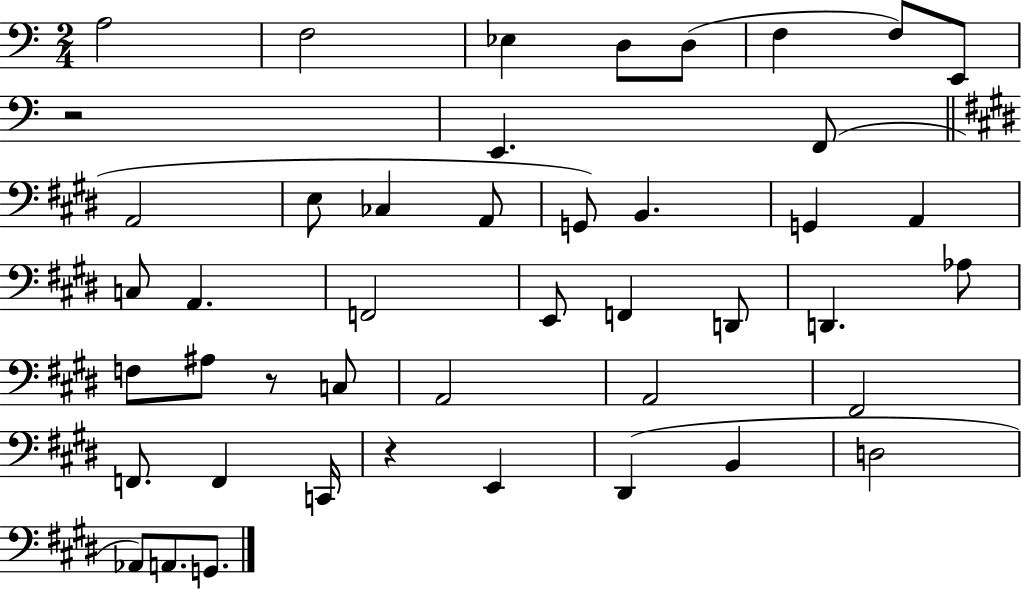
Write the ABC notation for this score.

X:1
T:
M:2/4
L:1/8
K:C clef=bass
A,4 | F,4 | _E,2 D, (D, | F,2 F,) E,, |
z4 | E,,3 (F,, ||
K:E clef=bass
A,,4 | E, _C,2 A,, | =G,,) B,,3 | =G,,2 A,,2 |
=C, A,,3 | =F,,4 | E,, =F,,2 =D,, | =D,,3 _A, |
=F, ^A, z =C, | A,,4 | A,,4 | F,,4 |
=F,,3/2 =F,,2 =C,,/2 | z2 E,,2 | (D,,2 B,,2 | =D,4 |
_A,,) =A,,3/2 =G,,3/2 |]